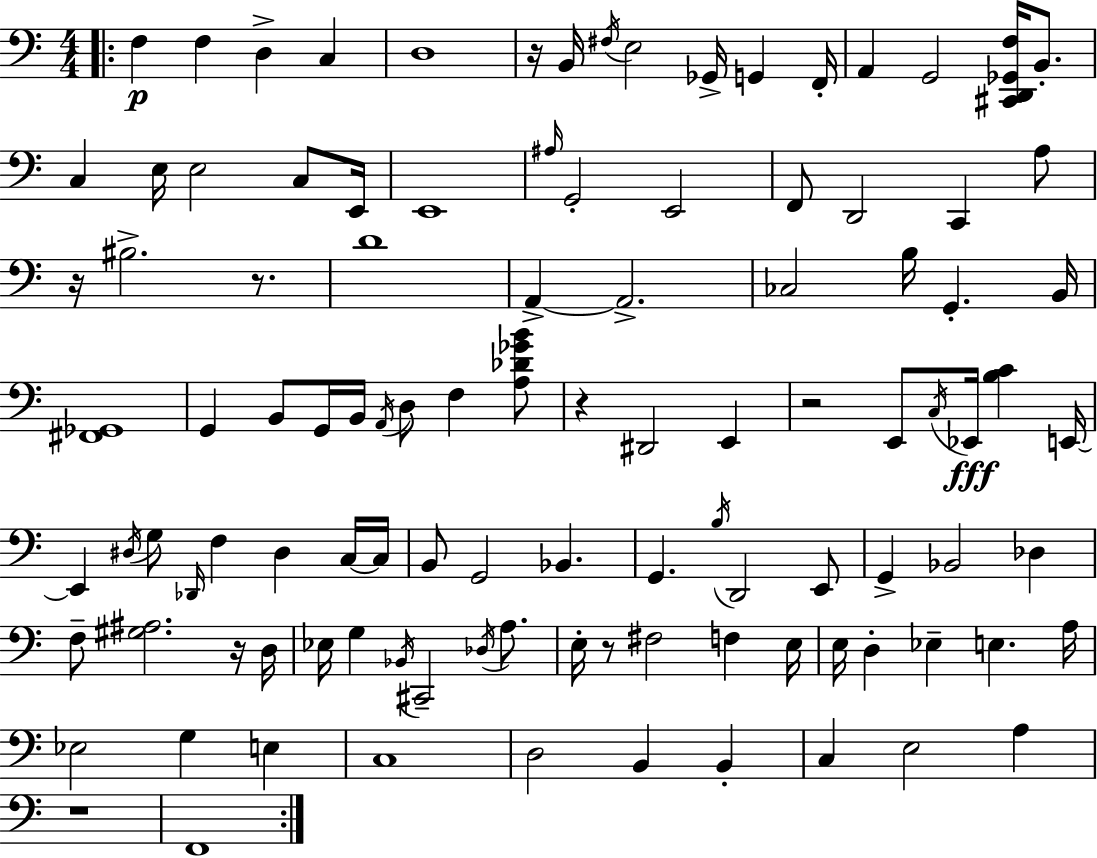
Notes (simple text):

F3/q F3/q D3/q C3/q D3/w R/s B2/s {F#3/s} E3/h Gb2/s G2/q F2/s A2/q G2/h [C#2,D2,Gb2,F3]/s B2/e. C3/q E3/s E3/h C3/e E2/s E2/w {A#3/s} G2/h E2/h F2/e D2/h C2/q A3/e R/s B#3/h. R/e. D4/w A2/q A2/h. Cb3/h B3/s G2/q. B2/s [F#2,Gb2]/w G2/q B2/e G2/s B2/s {A2/s} D3/e F3/q [A3,Db4,Gb4,B4]/e R/q D#2/h E2/q R/h E2/e {C3/s} Eb2/s [B3,C4]/q E2/s E2/q {D#3/s} G3/e {Db2/s} F3/q D#3/q C3/s C3/s B2/e G2/h Bb2/q. G2/q. {B3/s} D2/h E2/e G2/q Bb2/h Db3/q F3/e [G#3,A#3]/h. R/s D3/s Eb3/s G3/q {Bb2/s} C#2/h {Db3/s} A3/e. E3/s R/e F#3/h F3/q E3/s E3/s D3/q Eb3/q E3/q. A3/s Eb3/h G3/q E3/q C3/w D3/h B2/q B2/q C3/q E3/h A3/q R/w F2/w